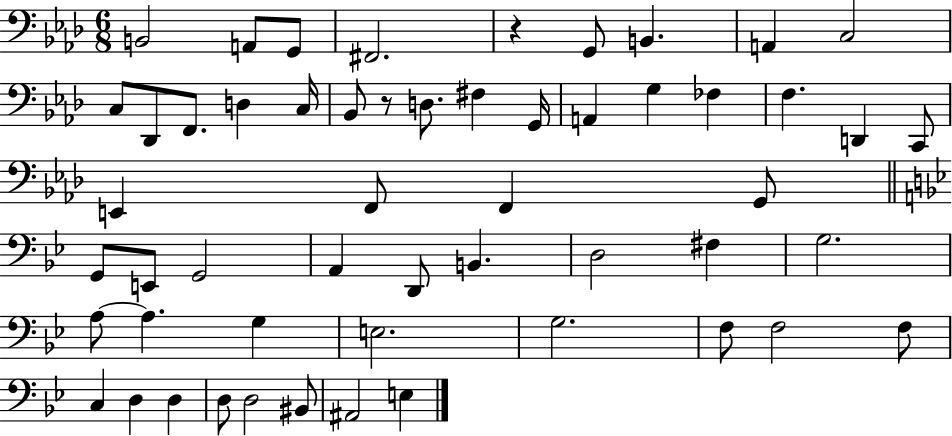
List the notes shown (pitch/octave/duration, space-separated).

B2/h A2/e G2/e F#2/h. R/q G2/e B2/q. A2/q C3/h C3/e Db2/e F2/e. D3/q C3/s Bb2/e R/e D3/e. F#3/q G2/s A2/q G3/q Fb3/q F3/q. D2/q C2/e E2/q F2/e F2/q G2/e G2/e E2/e G2/h A2/q D2/e B2/q. D3/h F#3/q G3/h. A3/e A3/q. G3/q E3/h. G3/h. F3/e F3/h F3/e C3/q D3/q D3/q D3/e D3/h B#2/e A#2/h E3/q